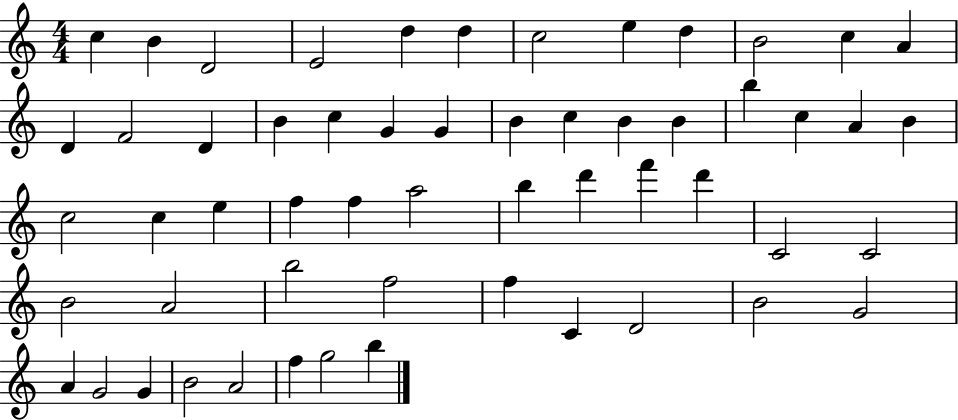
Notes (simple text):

C5/q B4/q D4/h E4/h D5/q D5/q C5/h E5/q D5/q B4/h C5/q A4/q D4/q F4/h D4/q B4/q C5/q G4/q G4/q B4/q C5/q B4/q B4/q B5/q C5/q A4/q B4/q C5/h C5/q E5/q F5/q F5/q A5/h B5/q D6/q F6/q D6/q C4/h C4/h B4/h A4/h B5/h F5/h F5/q C4/q D4/h B4/h G4/h A4/q G4/h G4/q B4/h A4/h F5/q G5/h B5/q